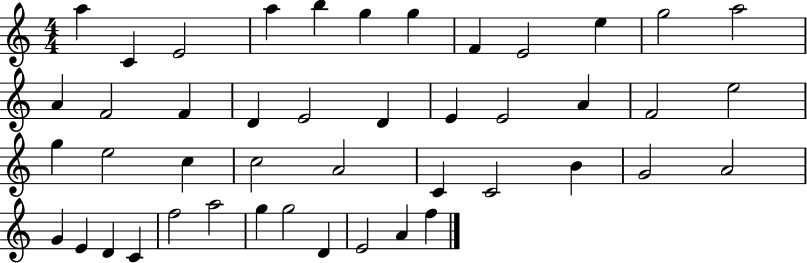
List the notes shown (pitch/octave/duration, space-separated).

A5/q C4/q E4/h A5/q B5/q G5/q G5/q F4/q E4/h E5/q G5/h A5/h A4/q F4/h F4/q D4/q E4/h D4/q E4/q E4/h A4/q F4/h E5/h G5/q E5/h C5/q C5/h A4/h C4/q C4/h B4/q G4/h A4/h G4/q E4/q D4/q C4/q F5/h A5/h G5/q G5/h D4/q E4/h A4/q F5/q